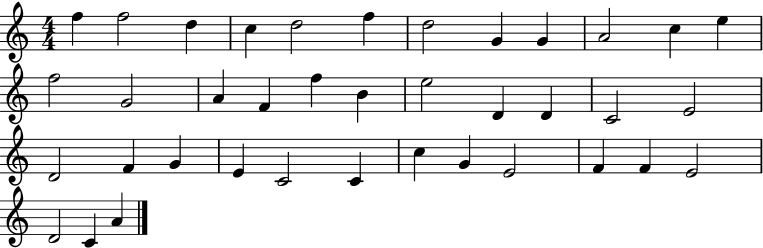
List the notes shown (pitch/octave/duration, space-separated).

F5/q F5/h D5/q C5/q D5/h F5/q D5/h G4/q G4/q A4/h C5/q E5/q F5/h G4/h A4/q F4/q F5/q B4/q E5/h D4/q D4/q C4/h E4/h D4/h F4/q G4/q E4/q C4/h C4/q C5/q G4/q E4/h F4/q F4/q E4/h D4/h C4/q A4/q